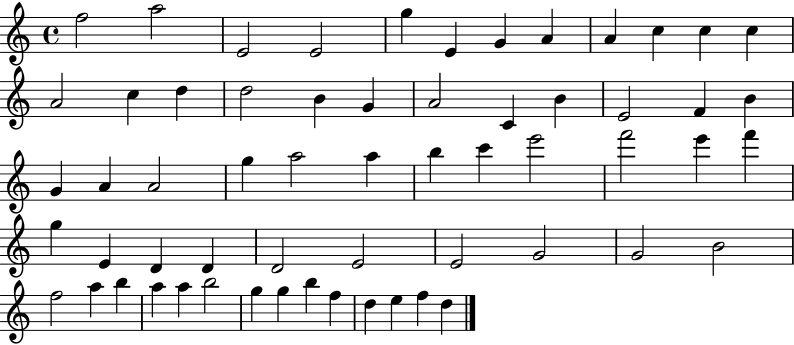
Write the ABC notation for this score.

X:1
T:
M:C
L:1/8
K:C
f4 a4 | E4 E4 | g2 E2 G2 A2 | A2 c2 c2 c2 |
A4 c2 d2 | d4 B2 G2 | A4 C2 B2 | E4 F2 B2 |
G2 A2 A4 | g2 a4 a2 | b2 c'2 e'4 | f'4 e'2 f'2 |
g2 E2 D2 D2 | D4 E4 | E4 G4 | G4 B4 |
f4 a2 b2 | a2 a2 b4 | g2 g2 b2 f2 | d2 e2 f2 d2 |]